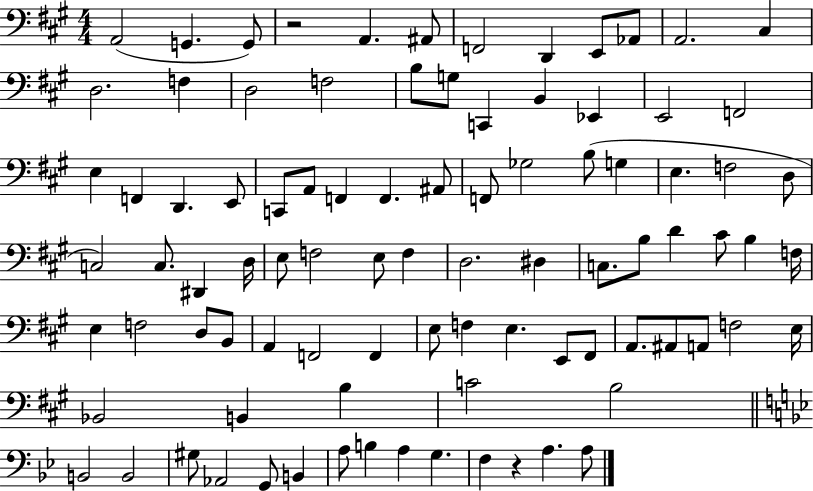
{
  \clef bass
  \numericTimeSignature
  \time 4/4
  \key a \major
  a,2( g,4. g,8) | r2 a,4. ais,8 | f,2 d,4 e,8 aes,8 | a,2. cis4 | \break d2. f4 | d2 f2 | b8 g8 c,4 b,4 ees,4 | e,2 f,2 | \break e4 f,4 d,4. e,8 | c,8 a,8 f,4 f,4. ais,8 | f,8 ges2 b8( g4 | e4. f2 d8 | \break c2) c8. dis,4 d16 | e8 f2 e8 f4 | d2. dis4 | c8. b8 d'4 cis'8 b4 f16 | \break e4 f2 d8 b,8 | a,4 f,2 f,4 | e8 f4 e4. e,8 fis,8 | a,8. ais,8 a,8 f2 e16 | \break bes,2 b,4 b4 | c'2 b2 | \bar "||" \break \key bes \major b,2 b,2 | gis8 aes,2 g,8 b,4 | a8 b4 a4 g4. | f4 r4 a4. a8 | \break \bar "|."
}